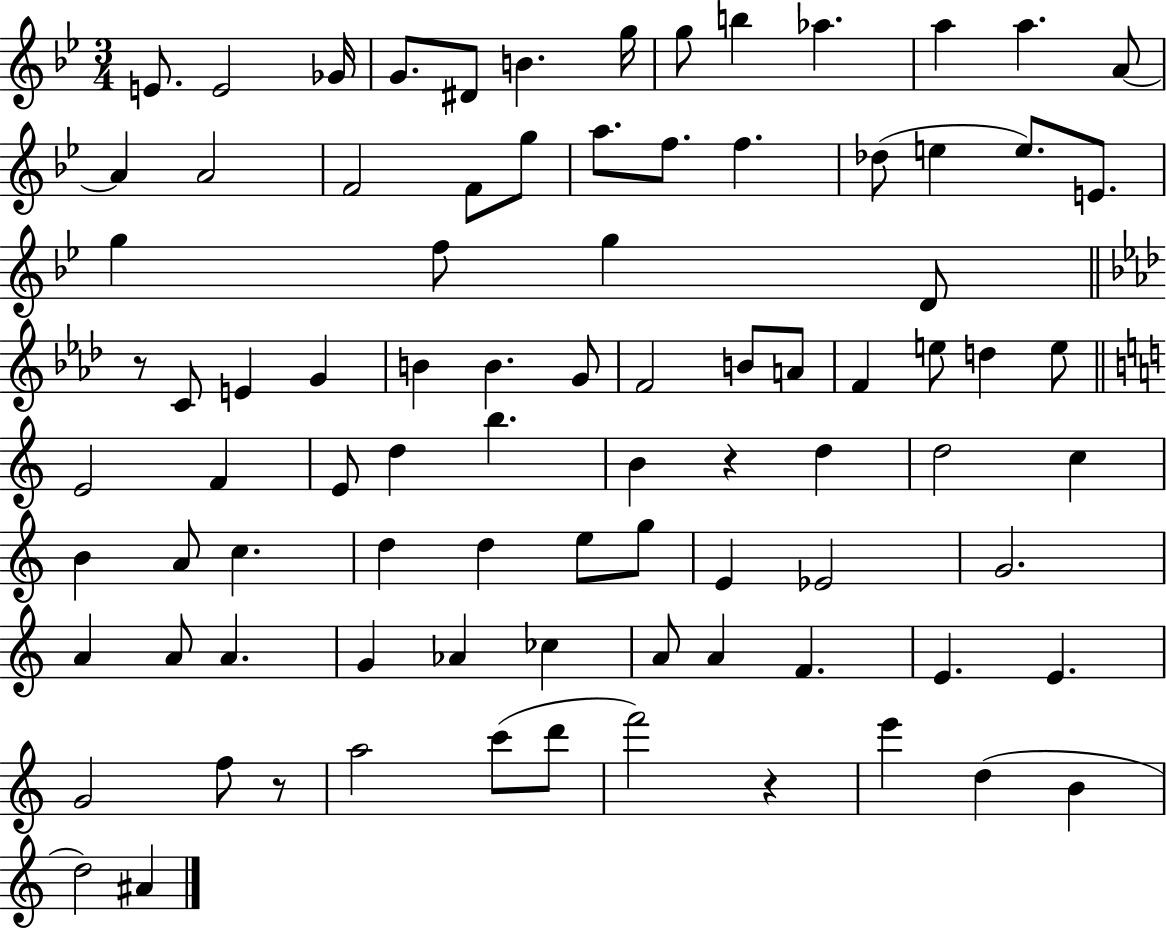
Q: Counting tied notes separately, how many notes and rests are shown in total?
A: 87